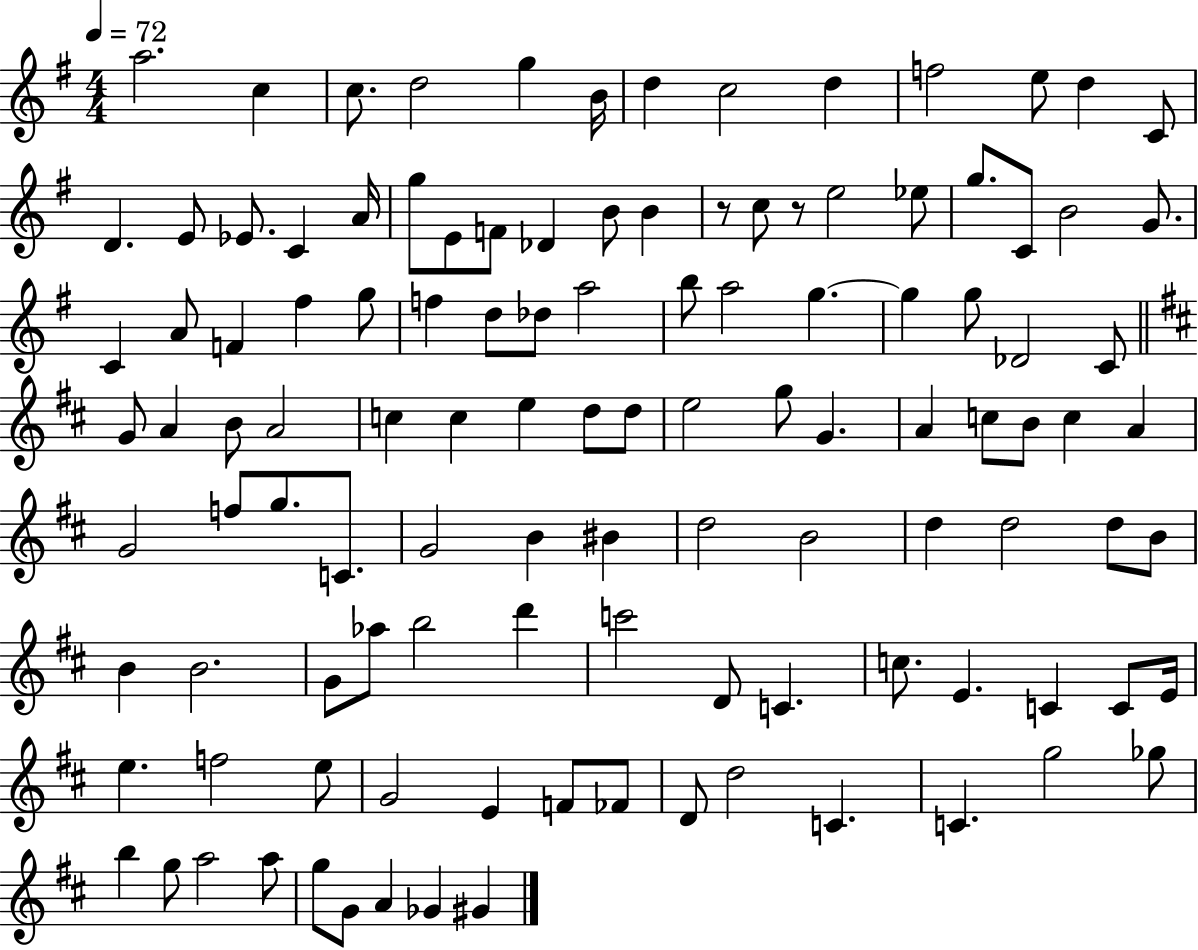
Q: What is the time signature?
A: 4/4